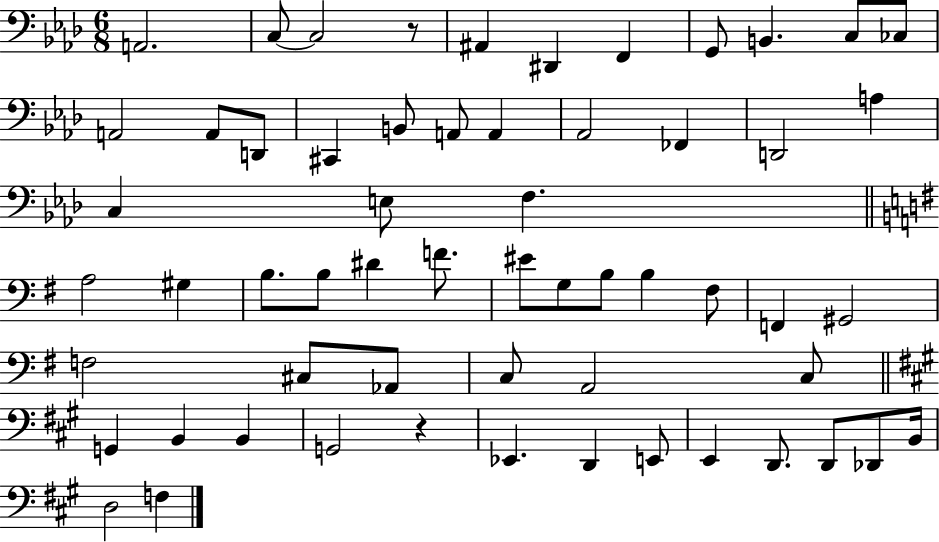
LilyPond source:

{
  \clef bass
  \numericTimeSignature
  \time 6/8
  \key aes \major
  a,2. | c8~ c2 r8 | ais,4 dis,4 f,4 | g,8 b,4. c8 ces8 | \break a,2 a,8 d,8 | cis,4 b,8 a,8 a,4 | aes,2 fes,4 | d,2 a4 | \break c4 e8 f4. | \bar "||" \break \key g \major a2 gis4 | b8. b8 dis'4 f'8. | eis'8 g8 b8 b4 fis8 | f,4 gis,2 | \break f2 cis8 aes,8 | c8 a,2 c8 | \bar "||" \break \key a \major g,4 b,4 b,4 | g,2 r4 | ees,4. d,4 e,8 | e,4 d,8. d,8 des,8 b,16 | \break d2 f4 | \bar "|."
}